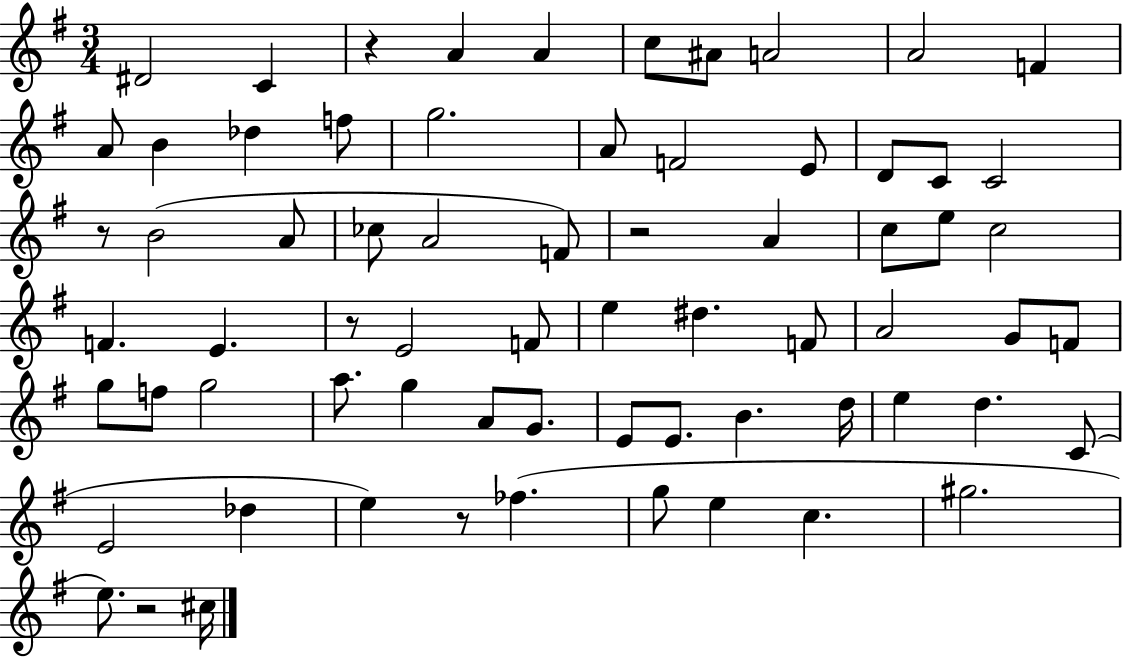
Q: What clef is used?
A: treble